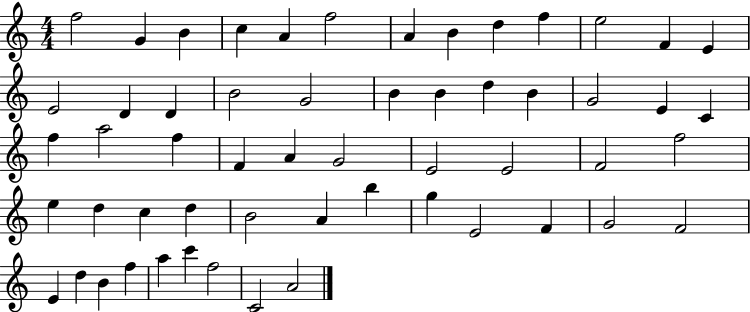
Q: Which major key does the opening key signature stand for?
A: C major